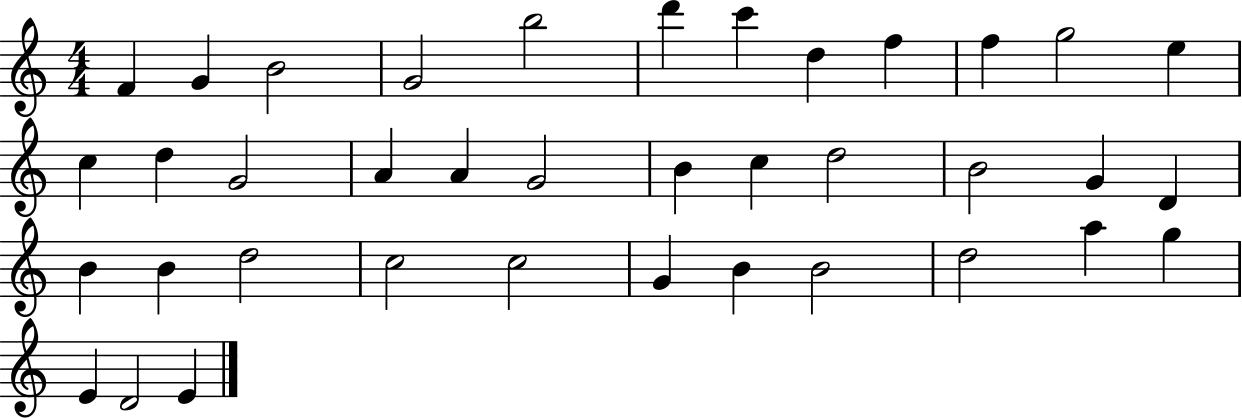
{
  \clef treble
  \numericTimeSignature
  \time 4/4
  \key c \major
  f'4 g'4 b'2 | g'2 b''2 | d'''4 c'''4 d''4 f''4 | f''4 g''2 e''4 | \break c''4 d''4 g'2 | a'4 a'4 g'2 | b'4 c''4 d''2 | b'2 g'4 d'4 | \break b'4 b'4 d''2 | c''2 c''2 | g'4 b'4 b'2 | d''2 a''4 g''4 | \break e'4 d'2 e'4 | \bar "|."
}